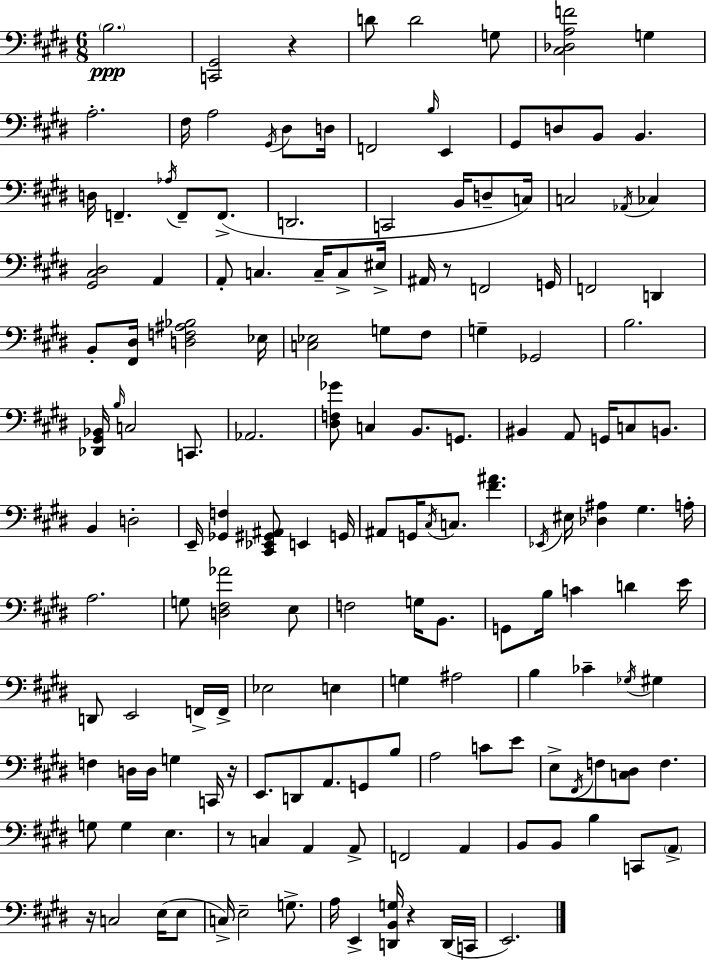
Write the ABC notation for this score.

X:1
T:
M:6/8
L:1/8
K:E clef=bass
!ppp!B,6 | [=C,,G,,]4 z2 | =D =D4 =G, | [C,_D,A,=F]4 =G,2 |
.A,6 | F,/2 A,4 {/G,,/2} D, =D,/2 | =F,,4 {B,/2} E,,2 | G,, =D, B,, B,,3 |
=D,/2 !tenuto!=F,,3 {/_A,/2} !tenuto!=F,, (!accent!=F,,3/2 | =D,,6 | =C,,4 B,,/2 !tenuto!=D, =C,/2) | =C,4 {/_A,,/2} _C,2 |
[G,,C,D,]4 A,,2 | .A,, =C,3 !tenuto!=C,/2 !accent!=C, !accent!^E,/2 | ^A,,/2 z =F,,4 =G,,/2 | =F,,4 =D,,2 |
.B,, [F,,D,]/2 [=D,=F,^A,_B,]4 _E,/2 | [=C,_E,]4 =G, F, | !tenuto!=G,2 _G,,4 | B,6 |
[_D,,G,,_B,,]/2 {=B,/2} =C,4 =C,,3/2 | _A,,6 | [D,=F,_G] =C,2 B,,3/2 =G,,3/2 | ^B,,2 A,, =G,,/2 =C, =B,,3/2 |
B,,2 .=D,4 | !tenuto!E,,/2 [_G,,=F,]2 [C,,_E,,^G,,^A,,] =E,,2 =G,,/2 | ^A,, =G,,/2 {/C,/2} =C,3/2 [F^A]3 | {/_E,,/2} ^E,/2 [_D,^A,]2 G,3 .=A,/2 |
A,6 | =G, [=D,F,_A]4 E, | =F,4 =G,/2 B,,3/2 | =G,, B,/2 =C2 =D2 E/2 |
=D,, E,,4 !accent!=F,,/2 !accent!=F,,/2 | _E,4 =E,2 | =G,2 ^A,4 | B,2 !tenuto!_C2 {/_G,/2} ^G,2 |
=F,2 =D,/2 =D,/2 =G,2 =C,,/2 z/2 | E,,3/2 =D,, A,,3/2 =G,, B, | A,4 =C E | !accent!E, {/F,,/2} =F, [=C,D,] =F,3 |
=G, =G,2 E,3 | z =C,2 A,,2 !accent!A,, | =F,,4 A,,2 | B,, B,, B,2 =C,, !accent!A,, |
z/2 =C,4 (E,/2 E, | !accent!=C,/2) !tenuto!E,4 !accent!=G,3/2 | A,/2 !accent!E,,2 [=D,,B,,=G,]/2 z2 (=D,,/2 =C,,/2 | E,,6) |]